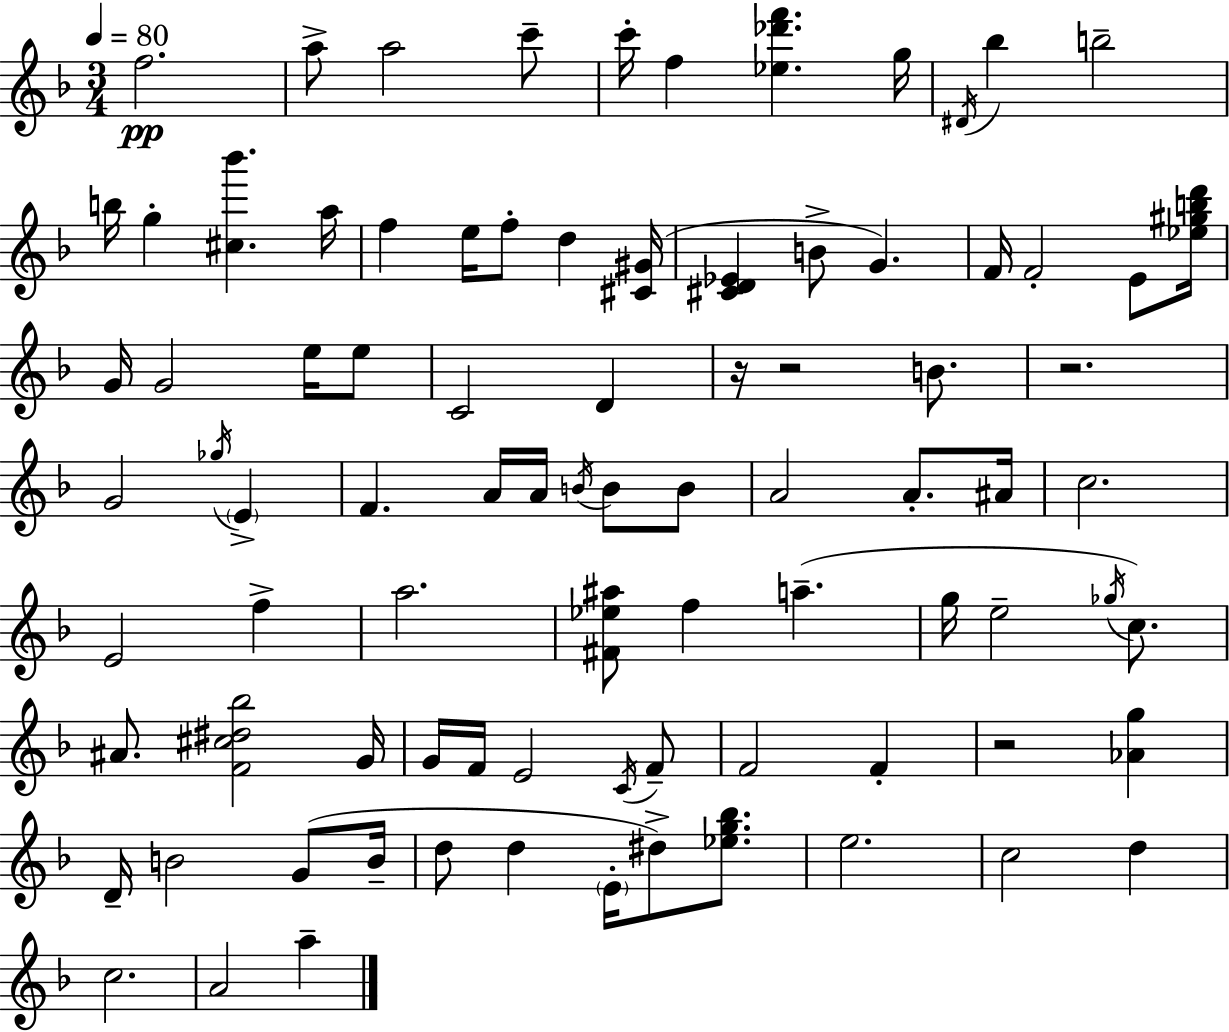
X:1
T:
M:3/4
L:1/8
Q:1/4=80
K:F
!pp!f6 | !accent!a a4 !tenuto!c' | .c'/2 f2 [_e_d'f']3 g/2 | {/^D/2} b2 !tenuto!=b4 |
=b/2 .g2 [^c_b']3 a/2 | f2 e/2 .f d2 ([^C^G]/2 | [^CD_E]2 !accent!=B G3) | F/2 .F4 E [_e^g=bd']/2 |
G/2 G4 e/2 e | C4 D2 | z/2 z4 =B3/2 | z6 |
G4 {/_g/2} !accent!E2 | F3 A/2 A/2 {/=B/2} =B =B | A4 .A3/2 ^A/2 | c6 |
E4 !accent!f2 | a6 | [^F_e^a] =f2 (!tenuto!=a3 | g/2 !tenuto!e4 {/_g/2} c3/2) |
^A3/2 [F^c^db]4 G/2 | G/2 F/2 E4 {/C/2} !tenuto!F | F4 .F2 | z4 [_Ag]2 |
!tenuto!D/2 =B4 (G !tenuto!=B/2 | d d2 .E/2 !accent!^d) [_egb]3/2 | e6 | c4 d2 |
c6 | A4 !tenuto!a2 |]